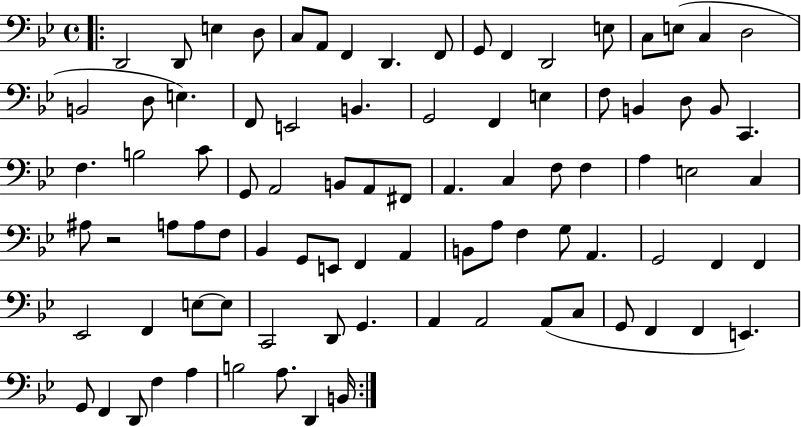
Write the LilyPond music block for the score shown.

{
  \clef bass
  \time 4/4
  \defaultTimeSignature
  \key bes \major
  \repeat volta 2 { \bar ".|:" d,2 d,8 e4 d8 | c8 a,8 f,4 d,4. f,8 | g,8 f,4 d,2 e8 | c8 e8( c4 d2 | \break b,2 d8 e4.) | f,8 e,2 b,4. | g,2 f,4 e4 | f8 b,4 d8 b,8 c,4. | \break f4. b2 c'8 | g,8 a,2 b,8 a,8 fis,8 | a,4. c4 f8 f4 | a4 e2 c4 | \break ais8 r2 a8 a8 f8 | bes,4 g,8 e,8 f,4 a,4 | b,8 a8 f4 g8 a,4. | g,2 f,4 f,4 | \break ees,2 f,4 e8~ e8 | c,2 d,8 g,4. | a,4 a,2 a,8( c8 | g,8 f,4 f,4 e,4.) | \break g,8 f,4 d,8 f4 a4 | b2 a8. d,4 b,16 | }
}